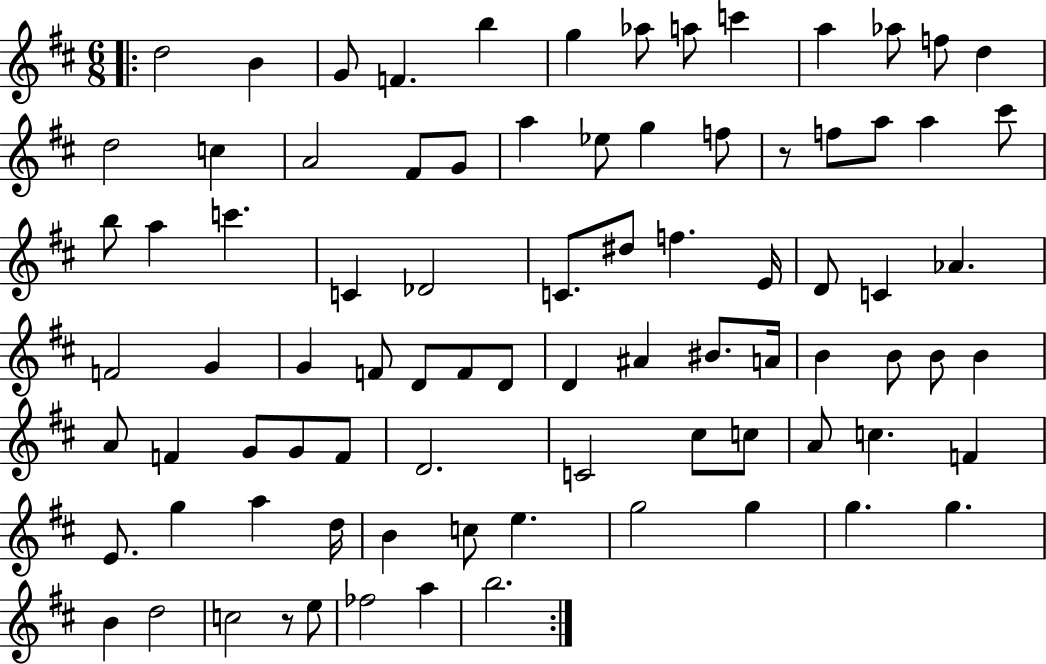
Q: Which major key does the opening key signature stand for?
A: D major